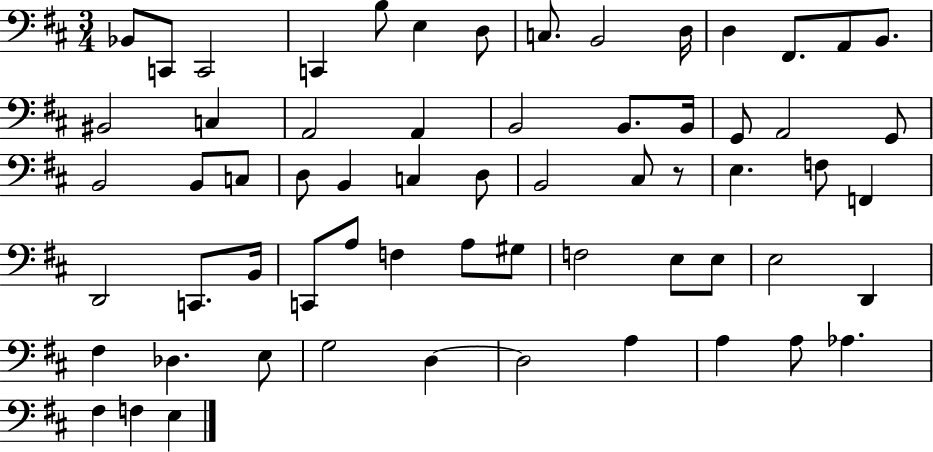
{
  \clef bass
  \numericTimeSignature
  \time 3/4
  \key d \major
  bes,8 c,8 c,2 | c,4 b8 e4 d8 | c8. b,2 d16 | d4 fis,8. a,8 b,8. | \break bis,2 c4 | a,2 a,4 | b,2 b,8. b,16 | g,8 a,2 g,8 | \break b,2 b,8 c8 | d8 b,4 c4 d8 | b,2 cis8 r8 | e4. f8 f,4 | \break d,2 c,8. b,16 | c,8 a8 f4 a8 gis8 | f2 e8 e8 | e2 d,4 | \break fis4 des4. e8 | g2 d4~ | d2 a4 | a4 a8 aes4. | \break fis4 f4 e4 | \bar "|."
}